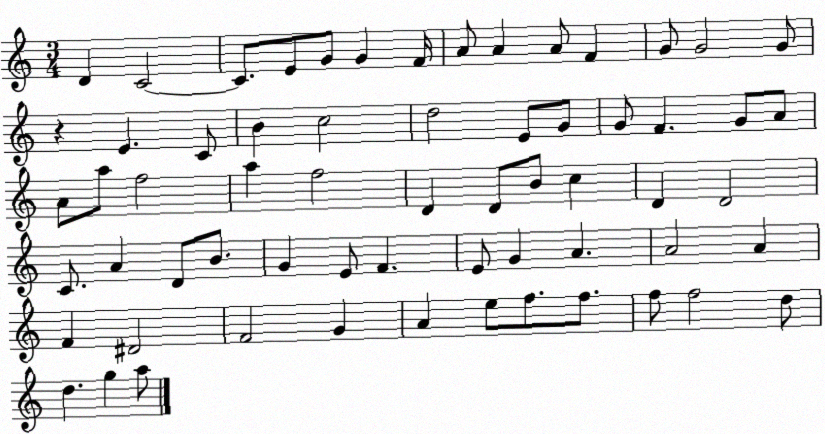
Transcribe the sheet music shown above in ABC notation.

X:1
T:
M:3/4
L:1/8
K:C
D2 C4- | C3/2 E G G2 F/2 | A A2 A F2 | G G4 G |
z2 E3 C | B2 c4 | d4 E G | G F3 G A |
A a f4 | a2 f4 | D2 D B c2 | D2 D4 |
C3/2 A2 D B3/2 | G2 E F3 | E G2 A3 | A4 A2 |
F2 ^D4 | F4 G2 | A2 e f3/2 f3/2 | f f4 d |
d3 g2 a |]